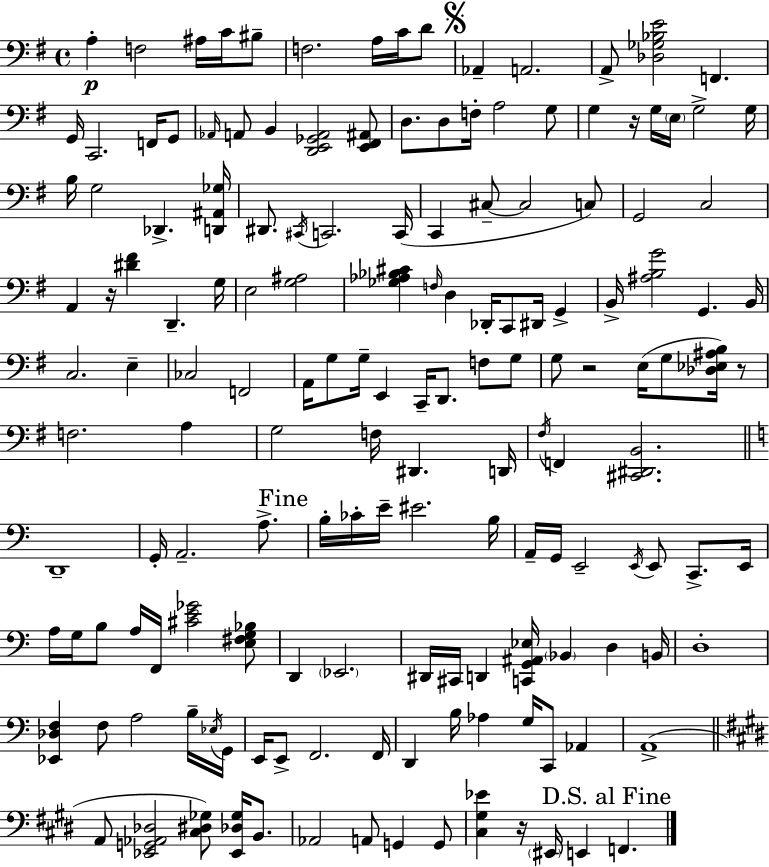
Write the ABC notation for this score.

X:1
T:
M:C
L:1/8
K:G clef=bass
!p!.A,2 =F,4 ^A,/2 C/2 !tenuto!^B, | =F,6 A,/2 C/2 D !segno!| !tenuto!_A,,2 =A,,6 | !accent!A,, [_D,_G,_B,E]4 =F,,3 |
G,,/2 C,,6 =F,,/2 G,, | {_A,,/2} =A,, B,,2 [D,,E,,_G,,=A,,]4 [E,,F,,^A,,] | D,3/2 D, .=F,/2 A,4 G, | G,2 z/2 G,/2 E,/2 !accent!G,4 G,/2 |
B,/2 G,4 !accent!_D,,3 [=D,,^A,,_G,]/2 | ^D,,3/2 {/^C,,/2} =C,,6 (=C,,/2 | C,,2 !tenuto!^C,- ^C,4 =C,) | G,,4 C,4 |
A,,2 z/2 [^DF]2 !tenuto!=D,,3 G,/2 | E,4 [G,^A,]4 | [_G,_A,_B,^C]2 {=F,/2} D,2 ._D,,/2 =C,, ^D,,/2 !accent!=G,,2 | !accent!B,,/2 [^A,B,G]4 G,,3 B,,/2 |
C,6 !tenuto!E,2 | _C,4 =F,,4 | A,,/2 G, !tenuto!G,/2 E,,2 !tenuto!C,,/2 D,,3/2 =F, G, | G, z4 (E,/2 G, [_D,_E,^A,B,]/2) z |
=F,6 A,2 | G,4 =F,/2 ^D,,3 =D,,/2 | {/F,/2} =F,,2 [^C,,^D,,B,,]6 ||
K:C clef=bass
!tenuto!D,,8 | .G,,/2 !tenuto!A,,6 !accent!A,3/2 "^Fine"| .B,/2 ._C/2 !tenuto!E/2 ^E6 B,/2 | !tenuto!A,,/2 G,,/2 !tenuto!E,,4 {/E,,/2} E,, !accent!C,,3/2 E,,/2 |
A,/2 G,/2 B, A,/2 F,,/2 [^CE_G]4 [E,^F,=G,_B,] | D,,2 _E,,6 | ^D,,/2 ^C,,/2 =D,,2 [=C,,G,,^A,,_E,]/2 _B,,2 =D,2 =B,,/2 | .D,8 |
[_E,,_D,F,]2 F, A,4 !tenuto!B,/2 {/_E,/2} G,,/2 | E,,/2 !accent!E,, F,,6 F,,/2 | D,,2 B,/2 _A,2 G,/2 C,, _A,,2 | (!accent!A,,8 ||
K:E clef=bass
A,, [_E,,=G,,_A,,_D,]4 [C,^D,_G,]) [_E,,_D,_G,]/2 B,,3/2 | _A,,4 =A,, =G,,2 =G,, | [C,G,_E]2 z/2 ^E,,/2 =E,,2 =F,,3 "^D.S. al Fine"|]